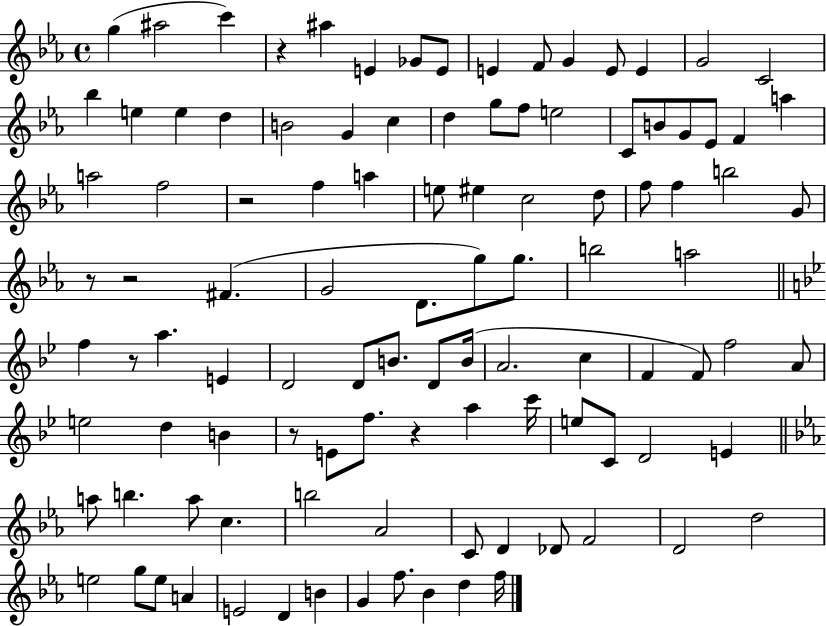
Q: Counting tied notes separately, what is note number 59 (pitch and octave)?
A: A4